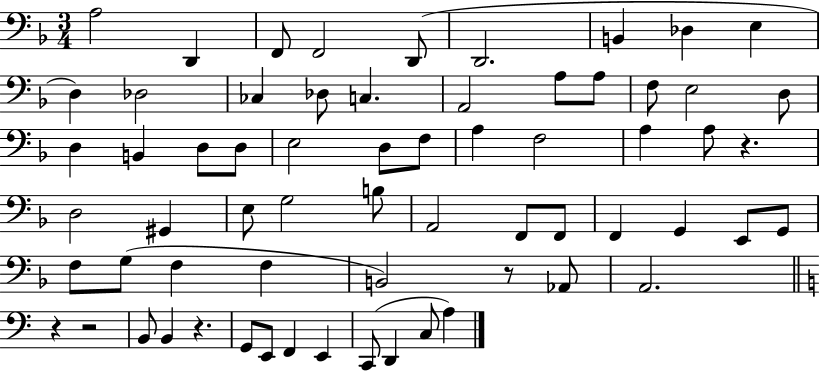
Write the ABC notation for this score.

X:1
T:
M:3/4
L:1/8
K:F clef=bass
A,4 D,,2 | F,, F,,4 (D,, | D,,6 | =B,,2 _D,2 E,2 |
D,2) _D,4 | _C,2 _D, =C,3 | A,,4 A, A, | F, E,4 D, |
D,2 =B,,2 D, D, | E,4 D, F, | A,2 F,4 | A,2 A, z3 |
D,4 ^G,,2 | E, G,4 =B, | A,,4 F,, F,, | F,,2 G,,2 E,, G,, |
F, (G, F,2 F,2 | =B,,4) z _A,, | A,,6 ||
K:Am clef=bass
z2 z4 | B,, B,,2 z3 | G,, E,, F,,2 E,,2 | (C,, D,,2 C, A,2) |]